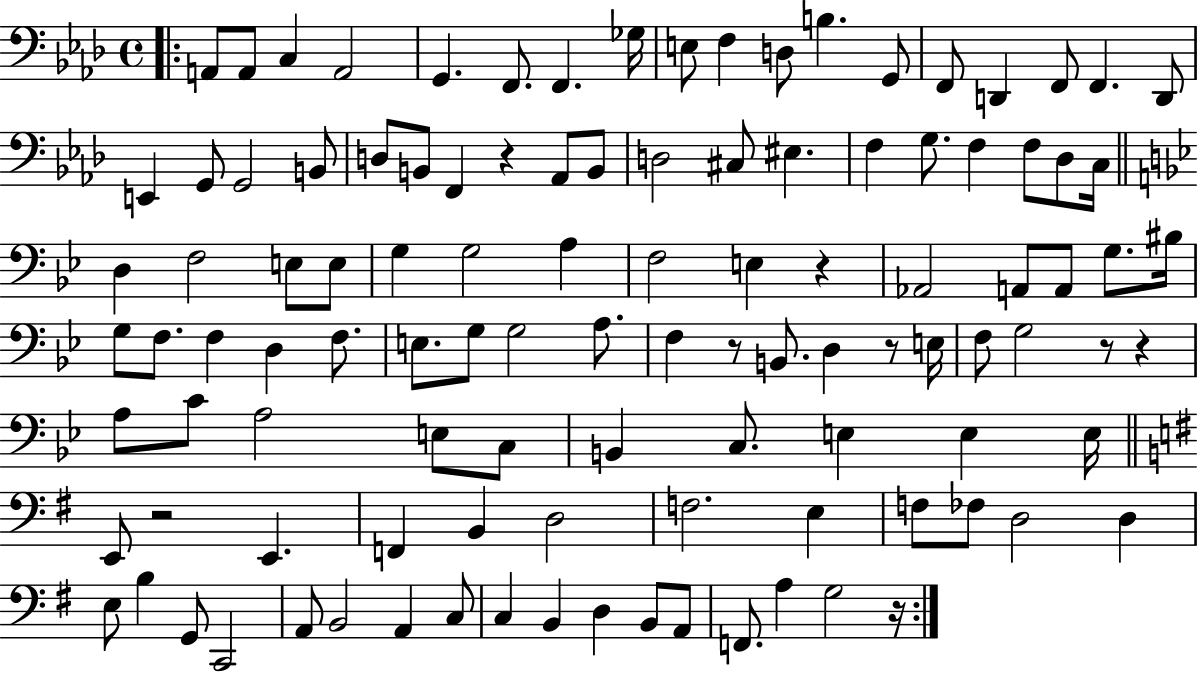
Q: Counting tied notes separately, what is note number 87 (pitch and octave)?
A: E3